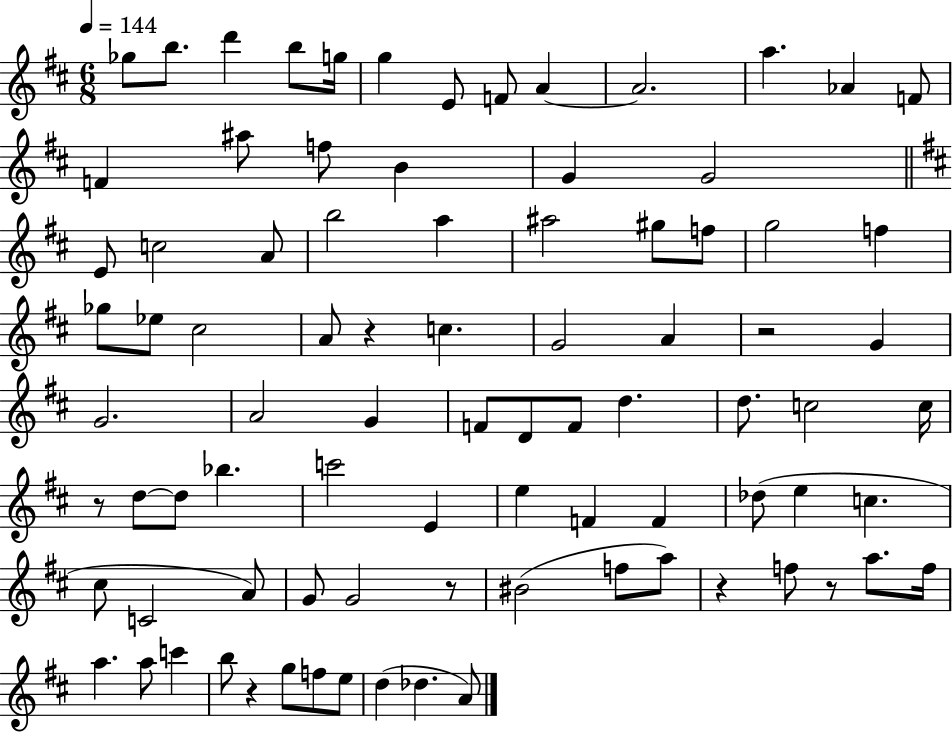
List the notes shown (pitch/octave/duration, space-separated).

Gb5/e B5/e. D6/q B5/e G5/s G5/q E4/e F4/e A4/q A4/h. A5/q. Ab4/q F4/e F4/q A#5/e F5/e B4/q G4/q G4/h E4/e C5/h A4/e B5/h A5/q A#5/h G#5/e F5/e G5/h F5/q Gb5/e Eb5/e C#5/h A4/e R/q C5/q. G4/h A4/q R/h G4/q G4/h. A4/h G4/q F4/e D4/e F4/e D5/q. D5/e. C5/h C5/s R/e D5/e D5/e Bb5/q. C6/h E4/q E5/q F4/q F4/q Db5/e E5/q C5/q. C#5/e C4/h A4/e G4/e G4/h R/e B#4/h F5/e A5/e R/q F5/e R/e A5/e. F5/s A5/q. A5/e C6/q B5/e R/q G5/e F5/e E5/e D5/q Db5/q. A4/e